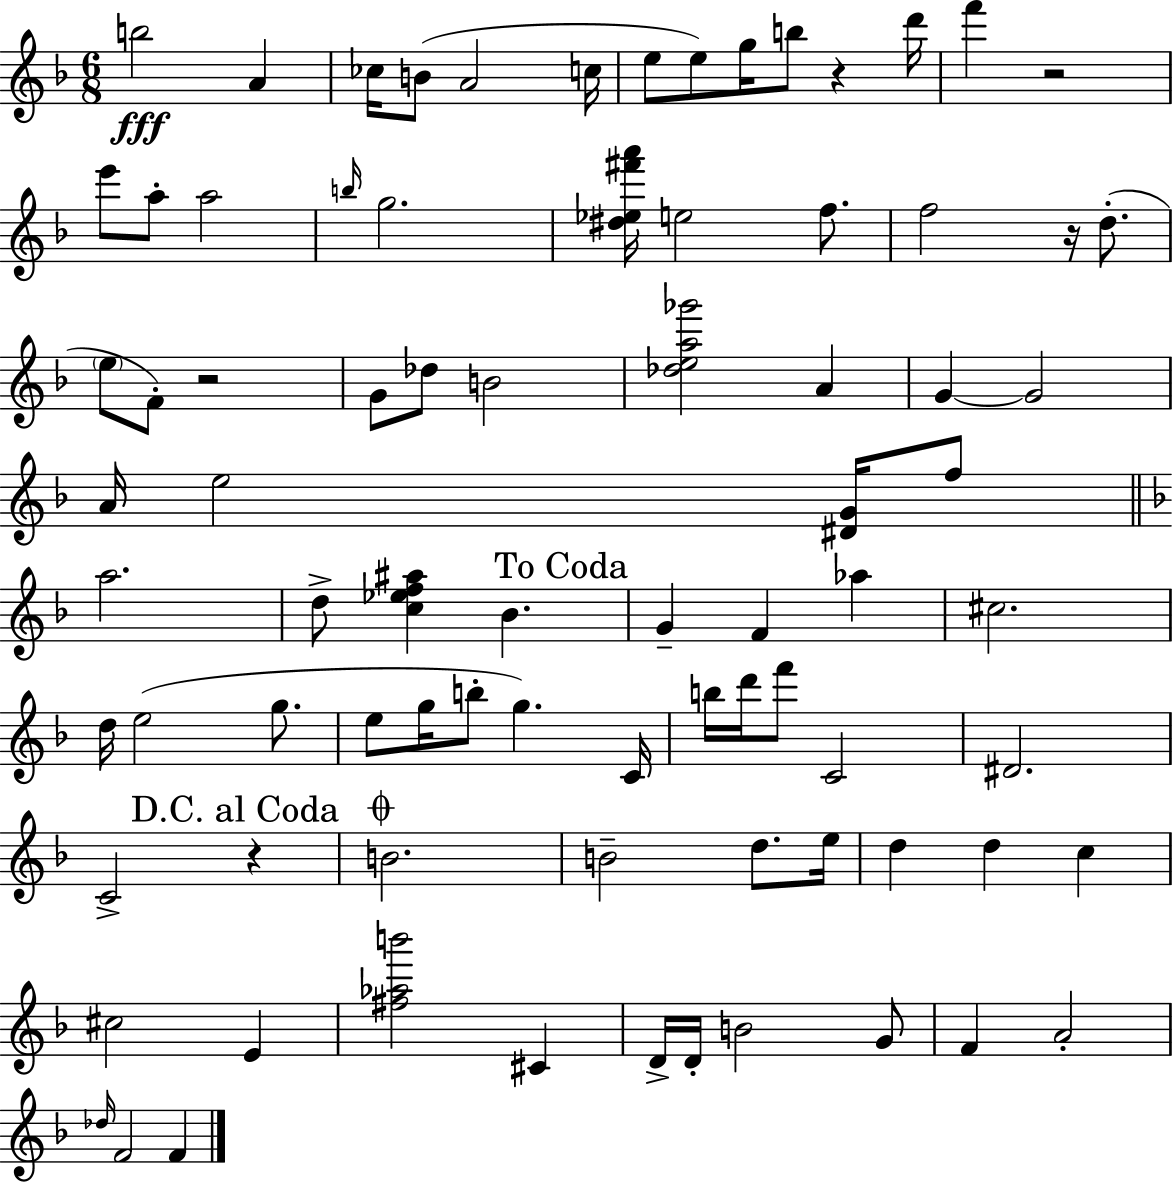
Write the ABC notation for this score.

X:1
T:
M:6/8
L:1/8
K:Dm
!fff!=b4 A2 | _c/2 (=B A4 =c/2 | e e) g/2 =b z2 d'/2 | f'2 z4 |
e' .a a4 | {=b/2} g6 | [^d_e^f'a']/2 =e4 =f3/2 | f4 z/2 (.d3/2 |
e .F) z4 | G _d =B4 | [_dea_g']4 A2 | G2- G4 |
A/2 e4 [^DG]/2 f ||
K:Dm
a6 | !accent!d [c_ef^a]2 B3 "^To Coda"| !tenuto!G2 F2 _a2 | ^c6 |
d/2 (e4 g3/2 | e g/2 .=b g3) C/2 | =b/2 d'/2 f' C4 | ^D6 |
!accent!C4 z2 "^D.C. al Coda"| !coda!=B6 | !tenuto!=B4 d3/2 e/2 | d2 d2 c2 |
^c4 E2 | [^f_a=b']4 ^C2 | !accent!D/2 .D/2 =B4 G | F2 .A4 |
{_d/2} F4 F2 |]